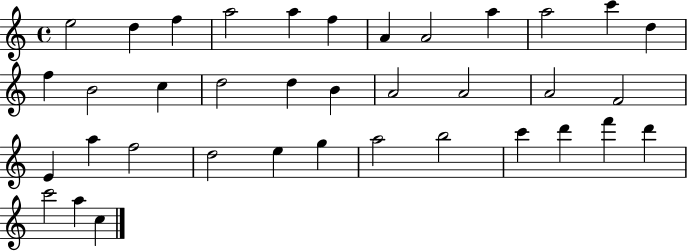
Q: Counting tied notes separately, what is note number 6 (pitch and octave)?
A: F5